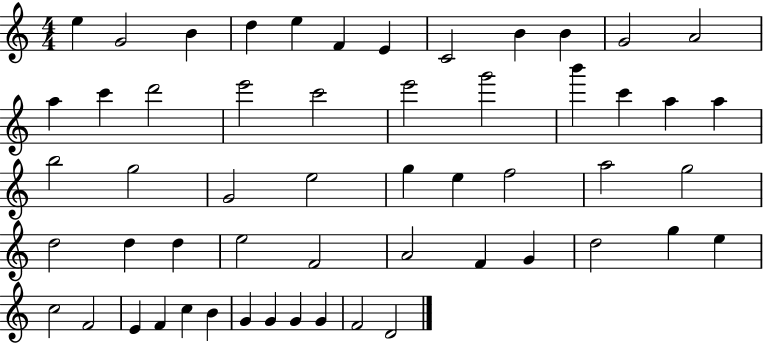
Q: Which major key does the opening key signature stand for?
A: C major